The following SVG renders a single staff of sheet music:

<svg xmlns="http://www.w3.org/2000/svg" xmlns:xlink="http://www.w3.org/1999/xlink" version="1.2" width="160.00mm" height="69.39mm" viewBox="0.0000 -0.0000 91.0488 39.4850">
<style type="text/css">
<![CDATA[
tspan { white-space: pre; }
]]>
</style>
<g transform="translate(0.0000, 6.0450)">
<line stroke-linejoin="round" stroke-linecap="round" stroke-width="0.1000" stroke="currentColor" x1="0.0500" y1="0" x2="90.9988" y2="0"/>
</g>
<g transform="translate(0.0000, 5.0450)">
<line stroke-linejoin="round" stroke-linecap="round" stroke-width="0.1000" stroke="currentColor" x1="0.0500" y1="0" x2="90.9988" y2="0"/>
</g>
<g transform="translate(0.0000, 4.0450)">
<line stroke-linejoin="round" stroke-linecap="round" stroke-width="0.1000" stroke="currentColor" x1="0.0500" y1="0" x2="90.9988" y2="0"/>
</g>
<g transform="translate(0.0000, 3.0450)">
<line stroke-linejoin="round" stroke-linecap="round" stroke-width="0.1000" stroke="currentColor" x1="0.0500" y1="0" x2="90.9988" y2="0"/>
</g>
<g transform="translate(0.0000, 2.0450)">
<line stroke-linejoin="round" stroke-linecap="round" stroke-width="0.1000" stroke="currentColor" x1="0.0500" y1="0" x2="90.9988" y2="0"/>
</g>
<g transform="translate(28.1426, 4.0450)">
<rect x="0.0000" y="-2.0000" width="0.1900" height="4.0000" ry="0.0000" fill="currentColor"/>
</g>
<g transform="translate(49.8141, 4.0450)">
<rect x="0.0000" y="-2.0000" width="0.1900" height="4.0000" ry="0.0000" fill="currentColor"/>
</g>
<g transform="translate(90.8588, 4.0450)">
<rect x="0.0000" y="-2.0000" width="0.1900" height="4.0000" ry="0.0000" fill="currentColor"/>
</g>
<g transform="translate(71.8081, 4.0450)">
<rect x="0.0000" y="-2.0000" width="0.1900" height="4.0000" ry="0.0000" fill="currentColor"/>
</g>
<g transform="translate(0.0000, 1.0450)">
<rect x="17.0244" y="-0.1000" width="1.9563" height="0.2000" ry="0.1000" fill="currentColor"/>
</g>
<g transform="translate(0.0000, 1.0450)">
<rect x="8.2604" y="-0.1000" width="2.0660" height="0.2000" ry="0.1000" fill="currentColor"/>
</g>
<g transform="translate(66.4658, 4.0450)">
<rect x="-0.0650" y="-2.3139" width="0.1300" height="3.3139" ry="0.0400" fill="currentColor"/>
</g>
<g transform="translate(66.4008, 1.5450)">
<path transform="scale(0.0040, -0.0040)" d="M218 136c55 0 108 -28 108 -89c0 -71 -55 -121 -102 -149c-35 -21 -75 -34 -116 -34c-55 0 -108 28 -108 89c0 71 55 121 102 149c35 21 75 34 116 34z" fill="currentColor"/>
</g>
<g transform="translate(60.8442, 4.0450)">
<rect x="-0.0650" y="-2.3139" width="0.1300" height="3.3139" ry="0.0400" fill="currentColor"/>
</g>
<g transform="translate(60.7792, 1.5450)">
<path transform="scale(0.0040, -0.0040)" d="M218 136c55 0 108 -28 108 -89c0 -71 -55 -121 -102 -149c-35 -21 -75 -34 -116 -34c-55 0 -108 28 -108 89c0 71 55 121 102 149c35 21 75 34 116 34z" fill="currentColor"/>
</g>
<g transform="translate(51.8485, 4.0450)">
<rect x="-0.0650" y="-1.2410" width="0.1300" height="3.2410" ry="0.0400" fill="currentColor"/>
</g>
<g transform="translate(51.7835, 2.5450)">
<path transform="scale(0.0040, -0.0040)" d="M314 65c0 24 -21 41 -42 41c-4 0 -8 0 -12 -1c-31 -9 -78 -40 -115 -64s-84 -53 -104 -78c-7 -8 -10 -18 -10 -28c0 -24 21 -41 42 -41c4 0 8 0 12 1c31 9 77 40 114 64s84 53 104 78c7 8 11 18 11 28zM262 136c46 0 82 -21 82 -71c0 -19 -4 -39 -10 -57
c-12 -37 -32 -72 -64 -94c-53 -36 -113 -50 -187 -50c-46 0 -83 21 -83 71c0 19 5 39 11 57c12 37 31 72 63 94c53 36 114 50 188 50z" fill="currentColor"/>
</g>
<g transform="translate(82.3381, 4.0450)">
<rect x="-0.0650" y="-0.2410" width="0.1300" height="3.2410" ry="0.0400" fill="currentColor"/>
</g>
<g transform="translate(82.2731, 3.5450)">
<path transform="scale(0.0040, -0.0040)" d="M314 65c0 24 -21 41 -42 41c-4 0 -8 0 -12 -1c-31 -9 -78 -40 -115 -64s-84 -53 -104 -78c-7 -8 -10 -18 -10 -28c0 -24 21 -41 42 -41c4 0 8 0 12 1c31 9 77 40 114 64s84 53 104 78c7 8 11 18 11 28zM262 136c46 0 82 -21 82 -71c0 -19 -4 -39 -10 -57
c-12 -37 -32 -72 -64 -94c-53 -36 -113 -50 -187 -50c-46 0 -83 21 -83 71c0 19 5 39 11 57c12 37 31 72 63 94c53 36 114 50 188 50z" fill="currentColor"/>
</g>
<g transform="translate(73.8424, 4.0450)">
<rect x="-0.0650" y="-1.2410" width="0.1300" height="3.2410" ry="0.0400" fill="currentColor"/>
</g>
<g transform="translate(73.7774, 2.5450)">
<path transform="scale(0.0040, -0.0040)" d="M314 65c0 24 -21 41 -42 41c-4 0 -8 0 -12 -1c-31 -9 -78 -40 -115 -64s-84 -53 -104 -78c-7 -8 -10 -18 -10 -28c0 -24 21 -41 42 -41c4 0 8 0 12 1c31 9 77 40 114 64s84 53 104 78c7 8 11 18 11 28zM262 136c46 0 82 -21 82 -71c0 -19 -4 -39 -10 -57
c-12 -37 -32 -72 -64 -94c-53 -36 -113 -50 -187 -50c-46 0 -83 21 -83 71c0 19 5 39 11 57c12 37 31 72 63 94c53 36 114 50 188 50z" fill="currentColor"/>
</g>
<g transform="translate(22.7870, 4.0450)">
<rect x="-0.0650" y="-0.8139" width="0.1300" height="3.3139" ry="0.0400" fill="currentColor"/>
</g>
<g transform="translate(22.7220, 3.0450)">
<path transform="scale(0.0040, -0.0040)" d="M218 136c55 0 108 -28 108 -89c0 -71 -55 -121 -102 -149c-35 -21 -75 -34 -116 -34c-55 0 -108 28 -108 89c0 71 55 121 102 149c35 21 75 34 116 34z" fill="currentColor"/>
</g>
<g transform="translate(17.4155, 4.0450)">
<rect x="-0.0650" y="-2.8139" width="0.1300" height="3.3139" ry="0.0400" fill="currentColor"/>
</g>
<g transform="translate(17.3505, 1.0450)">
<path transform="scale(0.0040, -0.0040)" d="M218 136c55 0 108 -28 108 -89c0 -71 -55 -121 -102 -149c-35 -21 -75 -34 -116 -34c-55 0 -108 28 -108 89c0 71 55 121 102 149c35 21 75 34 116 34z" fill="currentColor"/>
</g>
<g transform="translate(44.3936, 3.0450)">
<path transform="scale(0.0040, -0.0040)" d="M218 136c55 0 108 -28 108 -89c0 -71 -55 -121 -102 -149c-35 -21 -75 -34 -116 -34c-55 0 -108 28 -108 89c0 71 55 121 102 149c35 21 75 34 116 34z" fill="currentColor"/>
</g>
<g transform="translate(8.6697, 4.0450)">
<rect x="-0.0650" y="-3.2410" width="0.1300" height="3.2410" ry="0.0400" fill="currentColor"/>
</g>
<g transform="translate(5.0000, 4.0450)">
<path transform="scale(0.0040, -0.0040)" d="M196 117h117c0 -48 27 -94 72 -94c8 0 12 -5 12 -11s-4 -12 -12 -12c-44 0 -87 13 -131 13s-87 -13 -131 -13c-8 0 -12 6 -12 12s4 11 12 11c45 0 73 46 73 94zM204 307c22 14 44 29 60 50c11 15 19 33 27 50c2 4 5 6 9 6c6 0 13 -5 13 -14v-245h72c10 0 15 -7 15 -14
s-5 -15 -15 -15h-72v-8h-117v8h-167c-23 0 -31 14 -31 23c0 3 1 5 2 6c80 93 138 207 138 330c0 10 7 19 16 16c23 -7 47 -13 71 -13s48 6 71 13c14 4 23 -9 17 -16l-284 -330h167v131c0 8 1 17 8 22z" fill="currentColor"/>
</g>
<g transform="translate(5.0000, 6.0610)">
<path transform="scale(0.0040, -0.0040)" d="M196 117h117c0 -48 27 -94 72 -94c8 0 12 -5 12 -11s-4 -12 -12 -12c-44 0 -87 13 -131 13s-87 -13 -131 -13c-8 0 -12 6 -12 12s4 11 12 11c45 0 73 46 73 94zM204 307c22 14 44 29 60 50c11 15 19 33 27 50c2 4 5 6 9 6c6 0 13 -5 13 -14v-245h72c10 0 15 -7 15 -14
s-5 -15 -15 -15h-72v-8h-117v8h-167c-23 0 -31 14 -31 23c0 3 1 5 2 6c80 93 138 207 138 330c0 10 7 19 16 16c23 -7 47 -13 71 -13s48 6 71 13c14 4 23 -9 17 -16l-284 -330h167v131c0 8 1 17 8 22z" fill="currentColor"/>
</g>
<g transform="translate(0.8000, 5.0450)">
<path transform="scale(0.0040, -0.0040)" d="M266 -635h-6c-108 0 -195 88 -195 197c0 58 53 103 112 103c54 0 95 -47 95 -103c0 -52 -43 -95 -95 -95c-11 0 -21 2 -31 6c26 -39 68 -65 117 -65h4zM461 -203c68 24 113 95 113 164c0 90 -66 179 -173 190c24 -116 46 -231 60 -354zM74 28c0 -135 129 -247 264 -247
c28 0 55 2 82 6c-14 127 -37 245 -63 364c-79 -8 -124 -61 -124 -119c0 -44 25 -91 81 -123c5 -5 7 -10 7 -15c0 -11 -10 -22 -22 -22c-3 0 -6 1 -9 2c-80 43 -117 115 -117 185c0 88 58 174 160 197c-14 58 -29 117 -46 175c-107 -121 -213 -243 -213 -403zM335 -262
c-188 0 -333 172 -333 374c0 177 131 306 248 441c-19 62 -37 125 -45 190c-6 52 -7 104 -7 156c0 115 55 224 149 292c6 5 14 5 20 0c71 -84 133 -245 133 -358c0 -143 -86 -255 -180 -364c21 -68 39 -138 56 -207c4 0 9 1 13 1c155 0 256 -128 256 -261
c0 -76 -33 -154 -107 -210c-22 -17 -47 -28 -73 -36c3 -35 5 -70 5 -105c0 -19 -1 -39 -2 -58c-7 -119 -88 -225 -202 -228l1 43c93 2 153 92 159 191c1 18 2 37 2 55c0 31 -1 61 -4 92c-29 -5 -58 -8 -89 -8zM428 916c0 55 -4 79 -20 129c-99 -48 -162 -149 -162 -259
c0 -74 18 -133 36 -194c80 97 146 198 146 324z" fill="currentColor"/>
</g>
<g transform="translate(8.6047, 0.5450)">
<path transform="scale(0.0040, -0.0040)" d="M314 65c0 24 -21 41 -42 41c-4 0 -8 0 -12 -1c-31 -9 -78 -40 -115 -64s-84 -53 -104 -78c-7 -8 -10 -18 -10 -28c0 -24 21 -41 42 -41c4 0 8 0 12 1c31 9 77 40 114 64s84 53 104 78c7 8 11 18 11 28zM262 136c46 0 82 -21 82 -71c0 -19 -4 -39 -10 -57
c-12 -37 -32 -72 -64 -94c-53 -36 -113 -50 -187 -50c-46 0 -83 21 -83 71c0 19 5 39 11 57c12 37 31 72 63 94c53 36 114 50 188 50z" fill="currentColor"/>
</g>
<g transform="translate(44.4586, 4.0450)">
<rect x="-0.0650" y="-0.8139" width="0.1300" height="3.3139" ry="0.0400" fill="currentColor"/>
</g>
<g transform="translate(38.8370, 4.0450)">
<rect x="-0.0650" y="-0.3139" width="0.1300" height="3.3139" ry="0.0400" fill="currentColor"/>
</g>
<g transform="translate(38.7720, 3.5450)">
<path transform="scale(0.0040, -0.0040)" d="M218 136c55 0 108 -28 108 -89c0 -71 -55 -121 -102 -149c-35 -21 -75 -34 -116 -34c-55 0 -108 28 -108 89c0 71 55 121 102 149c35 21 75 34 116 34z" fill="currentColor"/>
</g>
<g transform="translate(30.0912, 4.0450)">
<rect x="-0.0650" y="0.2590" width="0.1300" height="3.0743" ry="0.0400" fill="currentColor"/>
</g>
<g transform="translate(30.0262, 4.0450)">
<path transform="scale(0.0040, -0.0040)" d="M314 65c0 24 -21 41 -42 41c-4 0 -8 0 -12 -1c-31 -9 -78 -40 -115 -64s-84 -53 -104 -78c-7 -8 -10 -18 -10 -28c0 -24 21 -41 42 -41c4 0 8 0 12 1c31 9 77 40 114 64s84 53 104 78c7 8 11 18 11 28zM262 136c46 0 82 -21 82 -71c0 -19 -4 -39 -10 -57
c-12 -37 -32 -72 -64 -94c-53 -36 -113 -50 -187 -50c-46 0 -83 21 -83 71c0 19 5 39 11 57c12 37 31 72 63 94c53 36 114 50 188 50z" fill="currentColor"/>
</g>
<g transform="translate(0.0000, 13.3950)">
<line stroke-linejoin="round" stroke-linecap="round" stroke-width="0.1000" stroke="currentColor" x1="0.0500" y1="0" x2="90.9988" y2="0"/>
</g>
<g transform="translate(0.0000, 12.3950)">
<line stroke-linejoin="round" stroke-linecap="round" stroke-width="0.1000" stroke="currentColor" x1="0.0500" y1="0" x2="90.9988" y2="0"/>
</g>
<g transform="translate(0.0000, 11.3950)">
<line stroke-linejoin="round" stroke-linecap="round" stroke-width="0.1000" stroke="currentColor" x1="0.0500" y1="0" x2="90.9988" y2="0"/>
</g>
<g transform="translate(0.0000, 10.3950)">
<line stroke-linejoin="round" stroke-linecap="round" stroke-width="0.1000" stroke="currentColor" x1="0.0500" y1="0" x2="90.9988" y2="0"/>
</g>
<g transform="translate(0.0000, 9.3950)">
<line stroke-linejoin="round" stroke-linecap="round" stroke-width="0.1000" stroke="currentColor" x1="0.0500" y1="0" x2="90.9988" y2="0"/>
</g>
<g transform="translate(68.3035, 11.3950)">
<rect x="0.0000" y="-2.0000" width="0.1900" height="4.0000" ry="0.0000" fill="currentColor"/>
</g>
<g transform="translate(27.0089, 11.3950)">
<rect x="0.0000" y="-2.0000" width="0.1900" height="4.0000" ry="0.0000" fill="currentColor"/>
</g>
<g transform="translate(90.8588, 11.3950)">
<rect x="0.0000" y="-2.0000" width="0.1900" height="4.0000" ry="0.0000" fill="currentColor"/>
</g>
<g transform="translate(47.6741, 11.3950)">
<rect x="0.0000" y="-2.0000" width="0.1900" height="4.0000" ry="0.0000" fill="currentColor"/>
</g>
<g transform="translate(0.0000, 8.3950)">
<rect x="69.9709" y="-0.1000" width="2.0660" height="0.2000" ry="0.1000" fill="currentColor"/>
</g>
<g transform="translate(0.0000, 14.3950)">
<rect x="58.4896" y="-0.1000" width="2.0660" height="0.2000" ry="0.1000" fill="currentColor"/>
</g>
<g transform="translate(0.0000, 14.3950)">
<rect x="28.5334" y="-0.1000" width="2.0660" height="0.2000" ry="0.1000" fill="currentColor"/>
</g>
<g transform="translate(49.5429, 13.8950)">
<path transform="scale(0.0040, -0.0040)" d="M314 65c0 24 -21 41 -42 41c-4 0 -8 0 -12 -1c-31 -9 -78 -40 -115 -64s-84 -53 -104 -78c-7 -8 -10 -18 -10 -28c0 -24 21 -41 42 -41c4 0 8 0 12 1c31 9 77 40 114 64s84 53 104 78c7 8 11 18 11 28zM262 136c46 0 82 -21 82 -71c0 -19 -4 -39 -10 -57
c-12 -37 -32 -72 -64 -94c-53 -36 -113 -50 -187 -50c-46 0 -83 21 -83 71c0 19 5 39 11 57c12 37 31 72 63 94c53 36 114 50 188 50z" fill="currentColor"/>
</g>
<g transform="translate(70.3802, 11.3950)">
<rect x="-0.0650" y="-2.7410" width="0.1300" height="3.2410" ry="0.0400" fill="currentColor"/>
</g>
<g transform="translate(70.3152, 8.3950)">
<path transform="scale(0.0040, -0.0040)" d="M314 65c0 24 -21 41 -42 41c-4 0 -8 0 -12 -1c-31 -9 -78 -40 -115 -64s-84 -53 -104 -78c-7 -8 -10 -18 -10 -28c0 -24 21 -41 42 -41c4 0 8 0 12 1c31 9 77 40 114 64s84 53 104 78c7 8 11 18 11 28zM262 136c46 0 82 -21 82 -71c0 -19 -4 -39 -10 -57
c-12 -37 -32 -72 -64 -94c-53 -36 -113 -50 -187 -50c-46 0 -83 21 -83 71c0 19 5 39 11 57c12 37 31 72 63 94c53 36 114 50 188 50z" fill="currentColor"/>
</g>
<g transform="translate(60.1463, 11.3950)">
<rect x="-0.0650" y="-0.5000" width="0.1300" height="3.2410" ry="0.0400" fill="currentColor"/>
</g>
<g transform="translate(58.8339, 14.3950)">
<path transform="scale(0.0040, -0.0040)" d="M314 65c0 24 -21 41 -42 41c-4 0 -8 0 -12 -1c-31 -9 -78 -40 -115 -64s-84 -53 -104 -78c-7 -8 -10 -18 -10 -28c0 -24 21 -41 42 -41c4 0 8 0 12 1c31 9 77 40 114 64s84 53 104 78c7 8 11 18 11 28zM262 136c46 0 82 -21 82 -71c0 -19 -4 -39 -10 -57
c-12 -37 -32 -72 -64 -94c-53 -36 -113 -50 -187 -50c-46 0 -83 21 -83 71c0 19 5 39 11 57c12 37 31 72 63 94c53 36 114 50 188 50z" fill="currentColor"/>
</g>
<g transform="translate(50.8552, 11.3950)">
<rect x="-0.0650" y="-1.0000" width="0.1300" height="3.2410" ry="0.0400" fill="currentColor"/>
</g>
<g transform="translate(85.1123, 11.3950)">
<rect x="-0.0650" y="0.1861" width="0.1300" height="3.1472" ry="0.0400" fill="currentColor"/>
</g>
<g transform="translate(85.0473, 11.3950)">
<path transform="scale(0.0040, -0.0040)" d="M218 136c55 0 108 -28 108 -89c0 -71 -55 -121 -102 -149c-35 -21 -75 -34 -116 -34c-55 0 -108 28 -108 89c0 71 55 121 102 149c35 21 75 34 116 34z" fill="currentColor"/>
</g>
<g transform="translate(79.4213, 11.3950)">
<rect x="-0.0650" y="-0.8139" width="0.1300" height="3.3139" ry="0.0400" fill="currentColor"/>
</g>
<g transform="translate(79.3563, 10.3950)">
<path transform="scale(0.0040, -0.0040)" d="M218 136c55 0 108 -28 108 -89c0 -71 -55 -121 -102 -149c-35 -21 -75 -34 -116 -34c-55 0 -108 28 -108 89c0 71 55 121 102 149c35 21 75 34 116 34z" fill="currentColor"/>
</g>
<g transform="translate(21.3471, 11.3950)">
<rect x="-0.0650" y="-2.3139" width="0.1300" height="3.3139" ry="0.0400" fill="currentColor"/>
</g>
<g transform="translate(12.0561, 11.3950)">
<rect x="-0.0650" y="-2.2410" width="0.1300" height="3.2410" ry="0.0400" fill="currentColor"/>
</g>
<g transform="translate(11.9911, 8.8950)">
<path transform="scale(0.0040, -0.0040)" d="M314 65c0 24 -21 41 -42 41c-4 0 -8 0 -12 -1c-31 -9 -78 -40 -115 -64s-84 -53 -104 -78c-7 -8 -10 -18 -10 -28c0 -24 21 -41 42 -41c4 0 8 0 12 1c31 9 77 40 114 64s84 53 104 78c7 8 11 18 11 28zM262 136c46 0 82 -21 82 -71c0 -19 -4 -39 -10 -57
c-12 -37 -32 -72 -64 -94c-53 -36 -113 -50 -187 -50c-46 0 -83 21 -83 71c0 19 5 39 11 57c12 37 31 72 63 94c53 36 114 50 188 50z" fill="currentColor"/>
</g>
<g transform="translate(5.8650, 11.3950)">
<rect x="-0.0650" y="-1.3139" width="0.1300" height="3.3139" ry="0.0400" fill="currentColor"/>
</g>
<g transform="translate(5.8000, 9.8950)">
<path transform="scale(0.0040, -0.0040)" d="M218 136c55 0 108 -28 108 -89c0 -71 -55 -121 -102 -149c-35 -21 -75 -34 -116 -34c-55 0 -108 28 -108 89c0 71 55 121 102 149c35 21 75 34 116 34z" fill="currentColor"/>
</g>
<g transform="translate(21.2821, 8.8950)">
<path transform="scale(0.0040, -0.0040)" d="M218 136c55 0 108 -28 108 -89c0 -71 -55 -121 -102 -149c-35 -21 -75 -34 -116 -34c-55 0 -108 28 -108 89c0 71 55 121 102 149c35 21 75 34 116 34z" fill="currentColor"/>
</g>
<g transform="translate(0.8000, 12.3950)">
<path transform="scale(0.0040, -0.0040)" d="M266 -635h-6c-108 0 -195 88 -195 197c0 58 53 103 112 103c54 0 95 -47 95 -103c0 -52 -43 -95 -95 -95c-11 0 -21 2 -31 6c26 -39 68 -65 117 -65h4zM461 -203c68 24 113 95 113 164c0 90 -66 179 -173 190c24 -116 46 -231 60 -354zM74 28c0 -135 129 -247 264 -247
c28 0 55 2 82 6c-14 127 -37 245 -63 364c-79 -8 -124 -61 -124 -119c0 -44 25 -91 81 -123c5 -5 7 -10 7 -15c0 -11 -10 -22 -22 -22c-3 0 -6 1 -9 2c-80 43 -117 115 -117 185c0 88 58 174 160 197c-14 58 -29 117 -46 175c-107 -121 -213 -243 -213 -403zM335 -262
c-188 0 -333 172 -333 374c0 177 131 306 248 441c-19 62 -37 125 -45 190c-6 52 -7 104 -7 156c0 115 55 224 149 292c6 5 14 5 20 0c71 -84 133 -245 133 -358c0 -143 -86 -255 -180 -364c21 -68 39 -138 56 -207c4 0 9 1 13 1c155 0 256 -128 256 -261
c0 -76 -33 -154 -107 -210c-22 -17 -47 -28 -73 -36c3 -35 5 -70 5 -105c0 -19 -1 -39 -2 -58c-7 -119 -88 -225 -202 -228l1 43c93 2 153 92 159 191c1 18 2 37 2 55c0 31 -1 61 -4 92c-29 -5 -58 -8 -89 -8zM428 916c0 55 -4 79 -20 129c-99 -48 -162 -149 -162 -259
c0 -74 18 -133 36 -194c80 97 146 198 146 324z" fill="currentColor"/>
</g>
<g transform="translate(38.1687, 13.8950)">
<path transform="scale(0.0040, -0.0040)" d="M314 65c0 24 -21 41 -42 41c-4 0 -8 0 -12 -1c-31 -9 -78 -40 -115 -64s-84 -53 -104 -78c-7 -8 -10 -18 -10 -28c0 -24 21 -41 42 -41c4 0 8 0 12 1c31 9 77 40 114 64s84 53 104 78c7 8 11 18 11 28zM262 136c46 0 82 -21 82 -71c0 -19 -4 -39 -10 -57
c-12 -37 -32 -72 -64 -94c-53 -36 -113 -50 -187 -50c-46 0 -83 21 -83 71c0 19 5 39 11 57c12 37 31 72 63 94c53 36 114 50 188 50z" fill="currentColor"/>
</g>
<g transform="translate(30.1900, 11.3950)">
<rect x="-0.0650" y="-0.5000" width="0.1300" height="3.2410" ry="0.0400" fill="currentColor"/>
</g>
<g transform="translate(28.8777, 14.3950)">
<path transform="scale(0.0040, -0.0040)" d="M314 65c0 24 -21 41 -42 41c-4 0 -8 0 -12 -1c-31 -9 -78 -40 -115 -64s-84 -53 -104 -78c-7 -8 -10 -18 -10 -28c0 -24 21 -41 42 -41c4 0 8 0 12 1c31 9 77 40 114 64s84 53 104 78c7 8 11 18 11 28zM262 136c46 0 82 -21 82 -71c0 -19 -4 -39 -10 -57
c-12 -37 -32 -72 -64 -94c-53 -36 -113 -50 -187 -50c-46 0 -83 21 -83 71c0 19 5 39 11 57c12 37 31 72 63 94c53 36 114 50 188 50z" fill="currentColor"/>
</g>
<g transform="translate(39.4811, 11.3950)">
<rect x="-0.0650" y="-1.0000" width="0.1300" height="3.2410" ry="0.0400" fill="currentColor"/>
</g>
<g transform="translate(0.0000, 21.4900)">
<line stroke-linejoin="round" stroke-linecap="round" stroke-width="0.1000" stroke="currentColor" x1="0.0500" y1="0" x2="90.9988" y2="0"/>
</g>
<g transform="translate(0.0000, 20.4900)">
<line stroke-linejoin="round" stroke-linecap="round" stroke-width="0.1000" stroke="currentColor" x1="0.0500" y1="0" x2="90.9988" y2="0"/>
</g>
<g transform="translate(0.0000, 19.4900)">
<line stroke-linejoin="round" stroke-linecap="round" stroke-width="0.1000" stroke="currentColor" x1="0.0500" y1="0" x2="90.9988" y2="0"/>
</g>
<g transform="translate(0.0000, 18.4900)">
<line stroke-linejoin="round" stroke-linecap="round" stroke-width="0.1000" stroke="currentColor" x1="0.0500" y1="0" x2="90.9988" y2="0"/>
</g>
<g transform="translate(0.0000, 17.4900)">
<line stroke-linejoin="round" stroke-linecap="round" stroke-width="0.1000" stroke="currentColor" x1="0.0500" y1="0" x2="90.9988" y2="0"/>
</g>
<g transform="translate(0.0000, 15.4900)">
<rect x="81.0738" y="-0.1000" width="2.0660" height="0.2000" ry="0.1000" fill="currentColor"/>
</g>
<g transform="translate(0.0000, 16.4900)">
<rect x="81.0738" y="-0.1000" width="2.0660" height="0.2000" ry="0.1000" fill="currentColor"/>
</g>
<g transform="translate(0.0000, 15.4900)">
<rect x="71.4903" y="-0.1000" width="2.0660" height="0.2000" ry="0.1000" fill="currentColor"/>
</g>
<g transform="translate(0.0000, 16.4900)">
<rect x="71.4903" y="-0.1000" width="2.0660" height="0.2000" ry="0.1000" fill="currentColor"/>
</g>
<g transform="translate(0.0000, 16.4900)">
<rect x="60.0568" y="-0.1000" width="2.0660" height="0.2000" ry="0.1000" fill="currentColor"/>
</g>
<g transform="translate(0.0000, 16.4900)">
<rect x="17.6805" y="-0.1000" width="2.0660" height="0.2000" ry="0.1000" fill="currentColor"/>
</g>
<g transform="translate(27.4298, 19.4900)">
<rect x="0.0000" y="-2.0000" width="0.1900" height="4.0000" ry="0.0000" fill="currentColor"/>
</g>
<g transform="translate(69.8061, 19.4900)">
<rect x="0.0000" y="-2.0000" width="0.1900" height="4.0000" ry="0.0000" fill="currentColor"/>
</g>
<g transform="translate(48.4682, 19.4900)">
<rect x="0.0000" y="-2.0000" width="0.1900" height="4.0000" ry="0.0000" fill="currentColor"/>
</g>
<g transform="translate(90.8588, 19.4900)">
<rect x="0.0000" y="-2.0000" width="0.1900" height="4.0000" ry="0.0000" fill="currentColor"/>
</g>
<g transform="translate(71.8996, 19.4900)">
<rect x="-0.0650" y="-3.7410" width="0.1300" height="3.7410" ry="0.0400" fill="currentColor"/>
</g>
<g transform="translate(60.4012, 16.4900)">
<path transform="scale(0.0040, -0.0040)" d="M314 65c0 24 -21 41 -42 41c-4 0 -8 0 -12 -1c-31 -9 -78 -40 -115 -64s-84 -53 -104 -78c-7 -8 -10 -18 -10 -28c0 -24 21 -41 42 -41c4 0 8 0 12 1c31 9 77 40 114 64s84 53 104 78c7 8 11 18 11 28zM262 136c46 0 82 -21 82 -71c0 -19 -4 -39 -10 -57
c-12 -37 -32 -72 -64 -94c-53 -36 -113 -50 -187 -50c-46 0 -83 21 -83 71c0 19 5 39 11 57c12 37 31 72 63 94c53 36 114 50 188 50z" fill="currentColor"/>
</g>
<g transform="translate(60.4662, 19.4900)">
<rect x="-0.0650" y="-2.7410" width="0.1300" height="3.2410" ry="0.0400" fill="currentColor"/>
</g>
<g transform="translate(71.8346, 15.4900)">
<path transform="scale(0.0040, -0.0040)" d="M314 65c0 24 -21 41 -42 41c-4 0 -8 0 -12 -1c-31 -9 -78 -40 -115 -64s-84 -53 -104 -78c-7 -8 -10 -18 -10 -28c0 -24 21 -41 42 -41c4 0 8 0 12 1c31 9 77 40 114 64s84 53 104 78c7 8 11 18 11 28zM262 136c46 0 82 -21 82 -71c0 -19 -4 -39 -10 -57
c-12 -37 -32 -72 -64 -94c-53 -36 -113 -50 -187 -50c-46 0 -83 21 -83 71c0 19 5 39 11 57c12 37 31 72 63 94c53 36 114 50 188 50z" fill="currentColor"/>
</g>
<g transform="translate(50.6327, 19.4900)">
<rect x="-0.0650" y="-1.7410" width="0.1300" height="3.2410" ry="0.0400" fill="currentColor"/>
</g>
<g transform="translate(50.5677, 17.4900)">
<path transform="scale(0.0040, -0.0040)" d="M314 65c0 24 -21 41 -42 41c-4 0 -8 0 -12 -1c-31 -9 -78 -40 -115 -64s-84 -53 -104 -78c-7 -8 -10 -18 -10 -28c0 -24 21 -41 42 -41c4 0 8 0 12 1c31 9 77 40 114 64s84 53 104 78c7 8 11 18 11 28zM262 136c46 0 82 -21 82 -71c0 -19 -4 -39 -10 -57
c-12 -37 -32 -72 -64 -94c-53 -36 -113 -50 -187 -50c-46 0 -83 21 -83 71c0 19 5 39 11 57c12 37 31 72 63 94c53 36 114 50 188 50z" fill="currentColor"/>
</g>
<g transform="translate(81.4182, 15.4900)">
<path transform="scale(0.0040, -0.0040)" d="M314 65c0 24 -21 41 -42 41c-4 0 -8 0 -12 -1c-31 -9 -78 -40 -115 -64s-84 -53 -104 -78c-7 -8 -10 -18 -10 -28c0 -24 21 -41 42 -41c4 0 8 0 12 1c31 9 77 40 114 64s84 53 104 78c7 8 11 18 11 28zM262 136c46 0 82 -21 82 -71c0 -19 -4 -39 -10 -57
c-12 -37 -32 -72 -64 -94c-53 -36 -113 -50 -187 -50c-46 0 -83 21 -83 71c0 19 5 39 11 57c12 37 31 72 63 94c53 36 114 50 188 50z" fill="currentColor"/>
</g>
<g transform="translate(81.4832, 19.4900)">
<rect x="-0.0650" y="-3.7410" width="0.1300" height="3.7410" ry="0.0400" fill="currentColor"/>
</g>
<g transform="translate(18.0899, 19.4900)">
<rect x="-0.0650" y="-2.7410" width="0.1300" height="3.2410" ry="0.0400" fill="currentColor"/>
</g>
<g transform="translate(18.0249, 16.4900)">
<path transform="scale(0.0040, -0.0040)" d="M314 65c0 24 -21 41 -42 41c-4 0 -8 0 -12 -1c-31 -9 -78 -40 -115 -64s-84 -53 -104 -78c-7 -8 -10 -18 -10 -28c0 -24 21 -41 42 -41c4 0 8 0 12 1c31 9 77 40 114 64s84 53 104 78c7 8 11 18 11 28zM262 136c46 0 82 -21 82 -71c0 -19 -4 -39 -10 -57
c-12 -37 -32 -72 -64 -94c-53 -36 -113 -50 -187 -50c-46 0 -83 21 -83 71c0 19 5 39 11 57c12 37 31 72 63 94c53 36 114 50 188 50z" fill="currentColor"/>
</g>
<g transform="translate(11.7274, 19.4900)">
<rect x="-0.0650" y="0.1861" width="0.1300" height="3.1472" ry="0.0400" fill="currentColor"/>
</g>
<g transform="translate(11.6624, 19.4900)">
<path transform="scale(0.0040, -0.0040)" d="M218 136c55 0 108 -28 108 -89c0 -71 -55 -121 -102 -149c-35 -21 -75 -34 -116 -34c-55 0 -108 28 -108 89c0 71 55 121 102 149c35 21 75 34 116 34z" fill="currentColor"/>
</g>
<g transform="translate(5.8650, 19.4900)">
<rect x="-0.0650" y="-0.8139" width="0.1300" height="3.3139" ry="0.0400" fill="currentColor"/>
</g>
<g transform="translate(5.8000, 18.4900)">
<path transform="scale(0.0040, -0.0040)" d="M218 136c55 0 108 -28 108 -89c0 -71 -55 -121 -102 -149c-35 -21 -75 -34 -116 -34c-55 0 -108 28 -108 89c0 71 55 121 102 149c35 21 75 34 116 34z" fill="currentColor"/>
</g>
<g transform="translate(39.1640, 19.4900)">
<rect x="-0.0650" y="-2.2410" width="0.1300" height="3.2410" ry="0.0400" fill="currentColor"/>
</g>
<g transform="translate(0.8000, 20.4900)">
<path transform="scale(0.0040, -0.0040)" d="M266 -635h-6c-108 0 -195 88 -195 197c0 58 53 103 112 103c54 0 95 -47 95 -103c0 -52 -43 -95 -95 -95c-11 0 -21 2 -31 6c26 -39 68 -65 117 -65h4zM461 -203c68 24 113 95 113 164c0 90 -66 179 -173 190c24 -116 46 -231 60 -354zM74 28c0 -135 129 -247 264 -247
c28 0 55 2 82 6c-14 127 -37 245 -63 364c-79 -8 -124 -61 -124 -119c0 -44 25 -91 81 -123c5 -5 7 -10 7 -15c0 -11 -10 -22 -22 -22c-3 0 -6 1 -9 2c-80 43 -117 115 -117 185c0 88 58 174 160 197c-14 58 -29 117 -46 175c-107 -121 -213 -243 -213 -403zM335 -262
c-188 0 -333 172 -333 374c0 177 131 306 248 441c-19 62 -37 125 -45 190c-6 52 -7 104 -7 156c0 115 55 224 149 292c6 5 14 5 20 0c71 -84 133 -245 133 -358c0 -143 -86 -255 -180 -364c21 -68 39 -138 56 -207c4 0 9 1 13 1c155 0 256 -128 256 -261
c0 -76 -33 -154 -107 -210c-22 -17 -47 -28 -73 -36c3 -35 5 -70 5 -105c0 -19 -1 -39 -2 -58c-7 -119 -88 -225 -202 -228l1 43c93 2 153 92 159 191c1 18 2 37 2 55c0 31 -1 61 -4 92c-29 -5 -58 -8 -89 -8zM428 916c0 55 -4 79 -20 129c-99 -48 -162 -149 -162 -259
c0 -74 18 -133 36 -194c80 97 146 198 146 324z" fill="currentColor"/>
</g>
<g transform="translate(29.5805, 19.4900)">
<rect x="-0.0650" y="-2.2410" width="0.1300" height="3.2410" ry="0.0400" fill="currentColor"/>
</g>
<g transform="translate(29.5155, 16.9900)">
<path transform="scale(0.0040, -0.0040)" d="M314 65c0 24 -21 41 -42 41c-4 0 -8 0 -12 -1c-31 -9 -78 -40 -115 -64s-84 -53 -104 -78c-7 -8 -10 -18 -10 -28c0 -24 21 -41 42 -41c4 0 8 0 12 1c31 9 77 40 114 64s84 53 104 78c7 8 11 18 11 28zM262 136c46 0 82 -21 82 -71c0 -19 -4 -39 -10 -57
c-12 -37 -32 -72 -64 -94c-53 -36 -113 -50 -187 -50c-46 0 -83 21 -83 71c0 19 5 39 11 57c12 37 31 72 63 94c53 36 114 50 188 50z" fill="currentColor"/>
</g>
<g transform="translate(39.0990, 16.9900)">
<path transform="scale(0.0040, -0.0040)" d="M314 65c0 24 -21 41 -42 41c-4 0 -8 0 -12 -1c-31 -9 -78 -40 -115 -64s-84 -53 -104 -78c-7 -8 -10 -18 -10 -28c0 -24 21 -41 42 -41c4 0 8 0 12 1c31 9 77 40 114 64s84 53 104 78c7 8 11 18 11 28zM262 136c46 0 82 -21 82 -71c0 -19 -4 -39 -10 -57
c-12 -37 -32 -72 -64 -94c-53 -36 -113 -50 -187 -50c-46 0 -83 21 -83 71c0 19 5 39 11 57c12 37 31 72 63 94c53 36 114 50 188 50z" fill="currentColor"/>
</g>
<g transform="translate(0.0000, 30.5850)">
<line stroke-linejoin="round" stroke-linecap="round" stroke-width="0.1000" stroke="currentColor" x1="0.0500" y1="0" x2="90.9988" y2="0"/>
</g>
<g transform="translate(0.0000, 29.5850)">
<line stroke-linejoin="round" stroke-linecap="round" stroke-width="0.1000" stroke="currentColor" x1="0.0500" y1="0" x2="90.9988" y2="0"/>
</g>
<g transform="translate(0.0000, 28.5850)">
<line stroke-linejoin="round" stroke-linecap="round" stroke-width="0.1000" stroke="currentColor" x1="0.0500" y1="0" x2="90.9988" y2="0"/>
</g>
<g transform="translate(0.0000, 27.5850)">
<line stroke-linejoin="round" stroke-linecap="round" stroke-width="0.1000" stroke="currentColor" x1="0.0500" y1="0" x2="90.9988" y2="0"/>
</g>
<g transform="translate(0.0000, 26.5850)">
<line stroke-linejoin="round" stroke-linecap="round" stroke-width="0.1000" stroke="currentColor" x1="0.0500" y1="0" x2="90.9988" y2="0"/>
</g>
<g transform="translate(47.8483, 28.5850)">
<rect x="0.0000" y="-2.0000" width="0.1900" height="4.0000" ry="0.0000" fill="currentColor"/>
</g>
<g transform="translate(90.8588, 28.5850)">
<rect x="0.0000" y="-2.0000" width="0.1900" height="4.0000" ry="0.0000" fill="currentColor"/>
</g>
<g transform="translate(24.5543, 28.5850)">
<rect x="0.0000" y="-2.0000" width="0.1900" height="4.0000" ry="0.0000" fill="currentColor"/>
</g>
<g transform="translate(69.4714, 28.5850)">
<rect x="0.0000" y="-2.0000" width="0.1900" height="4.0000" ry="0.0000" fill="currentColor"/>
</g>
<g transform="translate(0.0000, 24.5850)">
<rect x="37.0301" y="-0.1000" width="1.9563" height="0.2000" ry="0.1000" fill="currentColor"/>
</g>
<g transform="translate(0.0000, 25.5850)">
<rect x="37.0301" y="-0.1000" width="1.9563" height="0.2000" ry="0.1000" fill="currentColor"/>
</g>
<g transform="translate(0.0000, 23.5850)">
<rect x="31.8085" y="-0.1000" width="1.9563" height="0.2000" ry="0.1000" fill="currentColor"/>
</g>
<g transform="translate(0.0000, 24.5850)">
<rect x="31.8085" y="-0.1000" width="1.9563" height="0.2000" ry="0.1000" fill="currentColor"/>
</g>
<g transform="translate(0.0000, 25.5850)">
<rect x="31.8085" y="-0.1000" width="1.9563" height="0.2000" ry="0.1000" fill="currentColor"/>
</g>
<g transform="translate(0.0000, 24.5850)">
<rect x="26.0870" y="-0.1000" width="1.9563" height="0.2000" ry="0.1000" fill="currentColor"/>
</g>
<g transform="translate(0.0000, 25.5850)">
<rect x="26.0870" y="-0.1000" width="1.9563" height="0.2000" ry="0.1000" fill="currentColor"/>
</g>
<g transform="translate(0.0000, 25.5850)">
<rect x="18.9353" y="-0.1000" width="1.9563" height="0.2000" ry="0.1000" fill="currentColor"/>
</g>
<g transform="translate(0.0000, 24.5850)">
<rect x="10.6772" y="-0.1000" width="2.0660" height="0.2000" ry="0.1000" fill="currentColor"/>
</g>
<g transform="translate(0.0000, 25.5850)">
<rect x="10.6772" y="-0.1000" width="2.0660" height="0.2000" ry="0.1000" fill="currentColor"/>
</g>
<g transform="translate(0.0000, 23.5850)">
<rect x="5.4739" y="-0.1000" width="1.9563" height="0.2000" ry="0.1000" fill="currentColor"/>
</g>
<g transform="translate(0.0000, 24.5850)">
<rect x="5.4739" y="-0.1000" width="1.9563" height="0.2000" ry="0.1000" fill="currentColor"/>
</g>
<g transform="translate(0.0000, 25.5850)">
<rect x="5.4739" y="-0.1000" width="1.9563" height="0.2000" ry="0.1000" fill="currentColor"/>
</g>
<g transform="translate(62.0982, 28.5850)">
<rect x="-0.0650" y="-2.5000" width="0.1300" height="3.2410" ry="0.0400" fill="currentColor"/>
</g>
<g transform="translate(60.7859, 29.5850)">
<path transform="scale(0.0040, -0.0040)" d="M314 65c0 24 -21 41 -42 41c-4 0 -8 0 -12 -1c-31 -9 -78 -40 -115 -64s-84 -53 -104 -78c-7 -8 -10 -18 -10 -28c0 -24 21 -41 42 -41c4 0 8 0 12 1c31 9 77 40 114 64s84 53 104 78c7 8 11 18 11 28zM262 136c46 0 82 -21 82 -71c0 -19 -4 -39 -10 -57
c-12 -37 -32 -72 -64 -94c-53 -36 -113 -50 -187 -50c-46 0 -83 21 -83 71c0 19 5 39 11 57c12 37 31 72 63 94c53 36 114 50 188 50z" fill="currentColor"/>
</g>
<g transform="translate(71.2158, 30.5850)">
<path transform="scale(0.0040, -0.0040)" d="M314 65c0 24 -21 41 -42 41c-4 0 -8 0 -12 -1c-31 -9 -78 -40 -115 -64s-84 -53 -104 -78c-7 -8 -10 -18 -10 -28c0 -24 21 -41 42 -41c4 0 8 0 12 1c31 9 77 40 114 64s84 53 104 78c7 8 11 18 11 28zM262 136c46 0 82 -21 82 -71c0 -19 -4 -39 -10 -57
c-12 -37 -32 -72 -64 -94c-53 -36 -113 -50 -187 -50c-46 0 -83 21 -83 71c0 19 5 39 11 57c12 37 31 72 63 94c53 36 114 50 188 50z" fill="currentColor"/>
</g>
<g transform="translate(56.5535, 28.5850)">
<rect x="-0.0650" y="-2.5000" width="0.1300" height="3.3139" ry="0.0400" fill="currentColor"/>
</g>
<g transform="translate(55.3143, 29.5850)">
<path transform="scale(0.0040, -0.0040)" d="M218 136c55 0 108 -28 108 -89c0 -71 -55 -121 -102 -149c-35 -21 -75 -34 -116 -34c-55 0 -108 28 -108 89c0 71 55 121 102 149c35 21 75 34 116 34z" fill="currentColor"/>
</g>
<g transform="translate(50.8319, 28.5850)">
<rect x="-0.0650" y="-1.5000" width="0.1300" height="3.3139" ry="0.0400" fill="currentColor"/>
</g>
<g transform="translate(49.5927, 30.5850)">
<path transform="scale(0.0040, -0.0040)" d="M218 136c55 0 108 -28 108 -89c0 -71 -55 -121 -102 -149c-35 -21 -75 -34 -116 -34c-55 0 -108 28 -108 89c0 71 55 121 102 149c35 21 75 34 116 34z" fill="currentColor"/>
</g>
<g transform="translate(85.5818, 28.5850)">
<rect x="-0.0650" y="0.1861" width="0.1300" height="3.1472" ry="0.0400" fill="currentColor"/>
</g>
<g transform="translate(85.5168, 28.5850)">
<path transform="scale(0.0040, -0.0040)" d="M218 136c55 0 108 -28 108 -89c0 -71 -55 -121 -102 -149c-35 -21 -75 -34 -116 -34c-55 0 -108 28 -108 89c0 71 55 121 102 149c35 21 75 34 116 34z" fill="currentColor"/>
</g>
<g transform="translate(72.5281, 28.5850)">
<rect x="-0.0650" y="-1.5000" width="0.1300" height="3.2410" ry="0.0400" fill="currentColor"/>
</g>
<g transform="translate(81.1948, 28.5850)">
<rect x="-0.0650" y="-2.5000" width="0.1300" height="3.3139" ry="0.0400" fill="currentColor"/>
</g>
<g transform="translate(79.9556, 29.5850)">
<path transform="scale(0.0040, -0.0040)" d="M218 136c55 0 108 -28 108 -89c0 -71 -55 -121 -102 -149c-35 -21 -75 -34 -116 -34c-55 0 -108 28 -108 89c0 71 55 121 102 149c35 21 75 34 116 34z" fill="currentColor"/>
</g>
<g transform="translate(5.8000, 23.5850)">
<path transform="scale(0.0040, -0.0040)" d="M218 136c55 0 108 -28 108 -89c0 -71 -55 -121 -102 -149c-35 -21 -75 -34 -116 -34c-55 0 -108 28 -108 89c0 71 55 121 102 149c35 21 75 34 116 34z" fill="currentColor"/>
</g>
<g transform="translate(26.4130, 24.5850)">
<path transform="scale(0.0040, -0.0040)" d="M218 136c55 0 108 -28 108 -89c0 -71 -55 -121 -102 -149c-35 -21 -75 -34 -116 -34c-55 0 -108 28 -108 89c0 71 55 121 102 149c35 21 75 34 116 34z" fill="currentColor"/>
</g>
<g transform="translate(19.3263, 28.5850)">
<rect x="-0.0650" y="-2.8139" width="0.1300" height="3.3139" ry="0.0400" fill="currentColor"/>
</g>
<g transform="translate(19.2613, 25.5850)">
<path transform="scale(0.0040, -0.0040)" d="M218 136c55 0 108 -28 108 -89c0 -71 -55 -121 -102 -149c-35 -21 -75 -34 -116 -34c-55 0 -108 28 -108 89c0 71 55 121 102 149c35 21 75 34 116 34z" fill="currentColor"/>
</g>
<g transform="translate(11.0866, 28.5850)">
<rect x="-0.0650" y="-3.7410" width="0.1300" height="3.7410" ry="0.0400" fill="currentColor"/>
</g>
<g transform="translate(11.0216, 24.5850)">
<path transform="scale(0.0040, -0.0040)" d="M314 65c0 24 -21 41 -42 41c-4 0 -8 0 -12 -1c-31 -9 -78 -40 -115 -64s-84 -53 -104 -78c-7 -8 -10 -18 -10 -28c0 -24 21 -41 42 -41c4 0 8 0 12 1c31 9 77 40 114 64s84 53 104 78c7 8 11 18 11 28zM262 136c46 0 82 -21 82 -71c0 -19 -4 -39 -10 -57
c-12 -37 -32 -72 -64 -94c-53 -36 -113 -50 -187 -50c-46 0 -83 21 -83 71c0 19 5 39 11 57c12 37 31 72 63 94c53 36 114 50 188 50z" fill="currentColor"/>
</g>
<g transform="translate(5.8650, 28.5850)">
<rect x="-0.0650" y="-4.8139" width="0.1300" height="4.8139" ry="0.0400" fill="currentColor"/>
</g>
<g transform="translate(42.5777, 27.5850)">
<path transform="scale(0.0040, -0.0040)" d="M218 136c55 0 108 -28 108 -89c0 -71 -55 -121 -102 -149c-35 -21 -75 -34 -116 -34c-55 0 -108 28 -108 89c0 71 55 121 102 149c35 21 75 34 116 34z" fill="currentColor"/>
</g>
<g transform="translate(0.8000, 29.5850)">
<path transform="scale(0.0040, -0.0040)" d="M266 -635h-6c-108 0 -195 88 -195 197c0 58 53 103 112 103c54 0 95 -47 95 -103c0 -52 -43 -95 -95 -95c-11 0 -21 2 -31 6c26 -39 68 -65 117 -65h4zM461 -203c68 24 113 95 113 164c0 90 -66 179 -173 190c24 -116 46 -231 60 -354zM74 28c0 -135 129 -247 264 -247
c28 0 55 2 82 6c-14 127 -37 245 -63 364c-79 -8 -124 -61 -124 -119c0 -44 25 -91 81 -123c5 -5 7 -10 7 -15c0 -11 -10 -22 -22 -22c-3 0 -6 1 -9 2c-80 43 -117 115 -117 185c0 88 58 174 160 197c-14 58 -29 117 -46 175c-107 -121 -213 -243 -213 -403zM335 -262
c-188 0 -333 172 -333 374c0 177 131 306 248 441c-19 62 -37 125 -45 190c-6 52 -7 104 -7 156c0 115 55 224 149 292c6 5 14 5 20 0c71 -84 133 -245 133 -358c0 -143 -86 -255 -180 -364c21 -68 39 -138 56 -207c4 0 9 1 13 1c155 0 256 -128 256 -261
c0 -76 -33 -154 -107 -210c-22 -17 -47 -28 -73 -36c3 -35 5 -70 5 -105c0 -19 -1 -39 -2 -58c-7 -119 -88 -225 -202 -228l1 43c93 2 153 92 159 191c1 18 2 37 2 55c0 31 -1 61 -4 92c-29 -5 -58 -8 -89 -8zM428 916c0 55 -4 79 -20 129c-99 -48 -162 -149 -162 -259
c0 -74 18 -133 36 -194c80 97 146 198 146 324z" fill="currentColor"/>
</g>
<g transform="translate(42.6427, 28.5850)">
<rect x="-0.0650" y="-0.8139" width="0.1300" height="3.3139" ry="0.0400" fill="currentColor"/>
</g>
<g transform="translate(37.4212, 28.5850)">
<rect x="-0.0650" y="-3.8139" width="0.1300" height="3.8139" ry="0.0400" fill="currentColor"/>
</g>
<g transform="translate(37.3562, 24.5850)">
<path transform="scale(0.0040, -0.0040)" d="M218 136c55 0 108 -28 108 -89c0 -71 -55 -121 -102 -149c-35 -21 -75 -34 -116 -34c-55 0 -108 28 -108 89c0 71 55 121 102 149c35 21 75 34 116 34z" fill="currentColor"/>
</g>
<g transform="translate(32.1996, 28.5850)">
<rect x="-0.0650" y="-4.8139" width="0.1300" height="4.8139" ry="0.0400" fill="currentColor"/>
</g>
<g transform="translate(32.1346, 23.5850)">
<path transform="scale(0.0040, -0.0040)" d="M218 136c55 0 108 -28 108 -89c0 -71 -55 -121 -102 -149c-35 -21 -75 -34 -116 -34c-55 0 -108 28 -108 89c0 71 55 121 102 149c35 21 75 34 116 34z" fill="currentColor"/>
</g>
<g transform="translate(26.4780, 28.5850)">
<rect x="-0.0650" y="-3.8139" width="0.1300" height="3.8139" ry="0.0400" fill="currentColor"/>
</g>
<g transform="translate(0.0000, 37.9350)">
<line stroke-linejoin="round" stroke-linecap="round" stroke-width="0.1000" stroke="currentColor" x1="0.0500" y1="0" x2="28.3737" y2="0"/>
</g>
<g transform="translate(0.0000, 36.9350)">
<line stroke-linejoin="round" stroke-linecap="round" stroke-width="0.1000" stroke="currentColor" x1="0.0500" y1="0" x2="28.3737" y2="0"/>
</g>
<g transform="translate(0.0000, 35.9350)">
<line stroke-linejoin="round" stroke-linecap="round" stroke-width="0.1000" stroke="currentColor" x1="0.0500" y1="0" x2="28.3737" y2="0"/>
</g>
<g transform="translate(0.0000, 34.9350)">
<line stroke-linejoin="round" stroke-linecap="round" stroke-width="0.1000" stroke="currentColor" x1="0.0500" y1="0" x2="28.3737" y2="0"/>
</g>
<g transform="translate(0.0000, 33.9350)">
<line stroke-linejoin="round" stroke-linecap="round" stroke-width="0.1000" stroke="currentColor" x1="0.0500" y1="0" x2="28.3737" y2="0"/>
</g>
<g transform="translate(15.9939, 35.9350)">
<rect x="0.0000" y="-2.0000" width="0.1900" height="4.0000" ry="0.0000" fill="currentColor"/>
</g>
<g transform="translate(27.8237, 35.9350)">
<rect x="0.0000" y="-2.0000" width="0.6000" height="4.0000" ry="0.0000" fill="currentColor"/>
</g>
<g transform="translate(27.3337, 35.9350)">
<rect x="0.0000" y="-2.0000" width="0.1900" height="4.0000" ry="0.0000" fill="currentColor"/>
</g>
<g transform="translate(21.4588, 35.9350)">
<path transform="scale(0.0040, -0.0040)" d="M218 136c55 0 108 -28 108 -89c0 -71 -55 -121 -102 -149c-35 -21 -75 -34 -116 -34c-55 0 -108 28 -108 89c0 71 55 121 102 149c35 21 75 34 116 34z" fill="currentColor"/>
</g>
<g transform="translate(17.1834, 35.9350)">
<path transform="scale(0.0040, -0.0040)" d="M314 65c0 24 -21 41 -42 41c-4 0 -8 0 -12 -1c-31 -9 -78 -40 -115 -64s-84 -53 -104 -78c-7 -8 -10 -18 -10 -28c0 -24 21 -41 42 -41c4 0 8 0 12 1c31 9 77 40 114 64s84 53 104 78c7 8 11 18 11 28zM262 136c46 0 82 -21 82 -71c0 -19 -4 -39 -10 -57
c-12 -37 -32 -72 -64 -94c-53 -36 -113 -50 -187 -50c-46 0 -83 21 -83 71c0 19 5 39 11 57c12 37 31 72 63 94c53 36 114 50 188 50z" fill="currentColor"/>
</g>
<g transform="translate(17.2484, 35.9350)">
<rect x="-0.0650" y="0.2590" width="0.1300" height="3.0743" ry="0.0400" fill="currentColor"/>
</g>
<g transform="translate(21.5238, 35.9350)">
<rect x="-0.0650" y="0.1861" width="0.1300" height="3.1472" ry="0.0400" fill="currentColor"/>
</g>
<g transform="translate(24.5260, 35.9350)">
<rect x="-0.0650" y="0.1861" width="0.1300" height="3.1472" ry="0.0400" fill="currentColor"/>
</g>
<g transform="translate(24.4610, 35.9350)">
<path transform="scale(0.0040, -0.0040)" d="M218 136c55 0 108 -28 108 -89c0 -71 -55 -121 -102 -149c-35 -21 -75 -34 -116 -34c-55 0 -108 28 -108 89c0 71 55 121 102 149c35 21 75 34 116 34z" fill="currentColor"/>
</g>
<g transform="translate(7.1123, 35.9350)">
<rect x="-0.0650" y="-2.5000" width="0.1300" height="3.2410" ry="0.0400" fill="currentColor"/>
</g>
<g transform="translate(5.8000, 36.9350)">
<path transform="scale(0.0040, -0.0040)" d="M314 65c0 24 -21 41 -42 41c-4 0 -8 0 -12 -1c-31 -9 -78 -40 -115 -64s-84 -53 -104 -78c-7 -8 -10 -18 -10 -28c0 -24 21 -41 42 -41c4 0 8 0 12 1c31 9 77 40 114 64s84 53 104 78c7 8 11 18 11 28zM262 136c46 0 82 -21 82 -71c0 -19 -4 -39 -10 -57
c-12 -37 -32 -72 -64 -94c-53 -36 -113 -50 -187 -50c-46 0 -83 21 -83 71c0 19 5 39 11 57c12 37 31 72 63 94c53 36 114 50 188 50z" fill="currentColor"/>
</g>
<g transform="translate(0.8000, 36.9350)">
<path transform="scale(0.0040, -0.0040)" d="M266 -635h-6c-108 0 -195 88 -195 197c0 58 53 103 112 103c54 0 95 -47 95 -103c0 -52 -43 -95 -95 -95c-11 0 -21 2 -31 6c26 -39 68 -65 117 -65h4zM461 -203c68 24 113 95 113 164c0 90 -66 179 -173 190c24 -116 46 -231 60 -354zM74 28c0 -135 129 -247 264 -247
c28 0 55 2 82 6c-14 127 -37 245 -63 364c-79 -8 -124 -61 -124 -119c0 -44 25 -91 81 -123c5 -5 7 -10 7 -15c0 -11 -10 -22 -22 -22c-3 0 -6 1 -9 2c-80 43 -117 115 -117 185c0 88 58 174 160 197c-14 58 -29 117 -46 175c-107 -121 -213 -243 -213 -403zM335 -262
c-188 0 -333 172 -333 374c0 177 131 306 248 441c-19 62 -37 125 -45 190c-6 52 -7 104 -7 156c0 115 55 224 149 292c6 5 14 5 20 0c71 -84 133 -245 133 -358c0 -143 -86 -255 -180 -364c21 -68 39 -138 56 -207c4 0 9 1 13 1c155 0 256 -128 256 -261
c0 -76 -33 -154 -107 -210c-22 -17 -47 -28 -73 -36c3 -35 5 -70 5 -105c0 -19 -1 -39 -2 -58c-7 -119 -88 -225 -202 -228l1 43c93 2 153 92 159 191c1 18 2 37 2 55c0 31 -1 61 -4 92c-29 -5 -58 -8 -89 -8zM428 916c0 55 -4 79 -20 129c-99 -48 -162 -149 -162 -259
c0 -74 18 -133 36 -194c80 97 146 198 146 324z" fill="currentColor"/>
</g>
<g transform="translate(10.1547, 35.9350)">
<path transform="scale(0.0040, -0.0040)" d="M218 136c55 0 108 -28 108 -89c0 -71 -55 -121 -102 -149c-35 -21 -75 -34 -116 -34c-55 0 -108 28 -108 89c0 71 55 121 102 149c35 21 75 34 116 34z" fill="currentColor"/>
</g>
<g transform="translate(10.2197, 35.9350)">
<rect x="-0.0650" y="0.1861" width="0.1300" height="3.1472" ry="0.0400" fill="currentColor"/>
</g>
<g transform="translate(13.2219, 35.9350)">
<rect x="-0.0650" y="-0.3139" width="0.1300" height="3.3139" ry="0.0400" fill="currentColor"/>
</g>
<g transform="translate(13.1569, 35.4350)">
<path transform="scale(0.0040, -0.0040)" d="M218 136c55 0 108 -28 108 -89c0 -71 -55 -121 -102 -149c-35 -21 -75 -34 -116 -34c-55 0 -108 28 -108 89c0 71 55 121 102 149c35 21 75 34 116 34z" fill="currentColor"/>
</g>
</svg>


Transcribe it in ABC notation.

X:1
T:
M:4/4
L:1/8
K:C
b4 a2 d2 | B4 c2 d2 | e4 g2 g2 | e4 c4 |
e2 g4 g2 | C4 D4 | D4 C4 | a4 d2 B2 |
d2 B2 a4 | g4 g4 | f4 a4 | c'4 c'4 |
e'2 c'4 a2 | c'2 e'2 c'2 d2 | E2 G2 G4 | E4 G2 B2 |
G4 B2 c2 | B4 B2 B2 |]